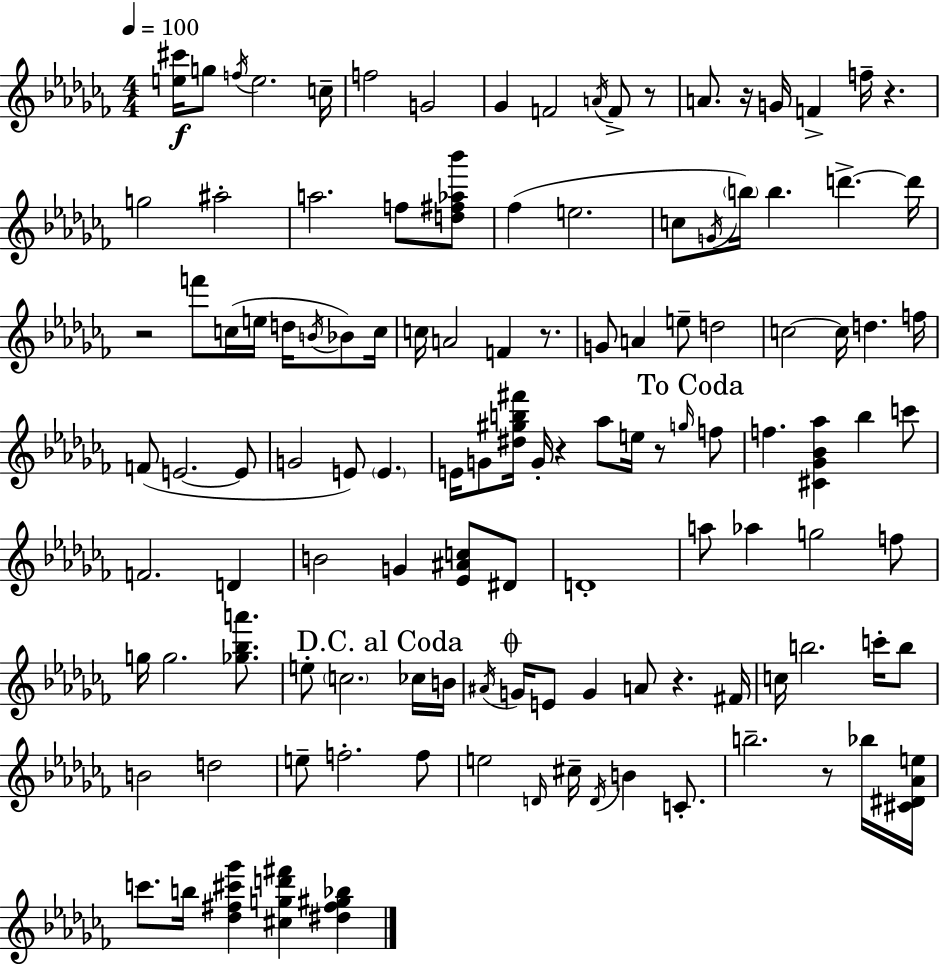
X:1
T:
M:4/4
L:1/8
Q:1/4=100
K:Abm
!f![=e^c']/2 =g {/=f/2} =e6 !tenuto!=c/2 | =f4 =G4 | G2 =F4 {/=A/2} !accent!=F z | =A3/2 z/2 =G/2 !accent!=F2 !tenuto!=f/2 z3 |
=g4 .^a4 | =a6 =f [=d^f_ab'] | (f2 =e6 | =c {/=G/2} =b/2) =b3 !accent!=d'3- =d'/2 |
z4 =f' (=c/2 =e/2 =d/2 {/=B/2} _B) =c/2 | =c/2 =A4 =F2 z3/2 | =G =A2 !tenuto!=e =d4 | =c4- =c/2 =d3 =f/2 |
(=F =E6- =E | =G4 =E) =E3 | =E/2 =G [^d^g=b^f']/2 .=G/2 z2 a =e/2 z {=g/2} =f "^To Coda"| =f3 [^CGBa]2 b2 =c' |
=F6 =D2 | =B4 =G2 [E^A=c] ^D | .=D8 | =a _a2 =g4 =f |
=g/2 =g6 [_gb=a']3/2 | .=e =c6 _c/2 =B/2 "^D.C. al Coda"| {/^A/2} !coda!=G/2 =E =G2 =A z3 ^F/2 | =c/2 =b6 .=c'/2 =b |
=B4 =d4 | !tenuto!=e .=f6 =f | =e4 {=D/2} !tenuto!^c/2 {/=D/2} =B2 .=C3/2 | !tenuto!=b6 z _b/2 [^C^DA=e]/2 |
=c'3/2 =b/2 [d^f^c'g']2 [^c=g=d'^f']2 [^d^f^g_b]2 |]